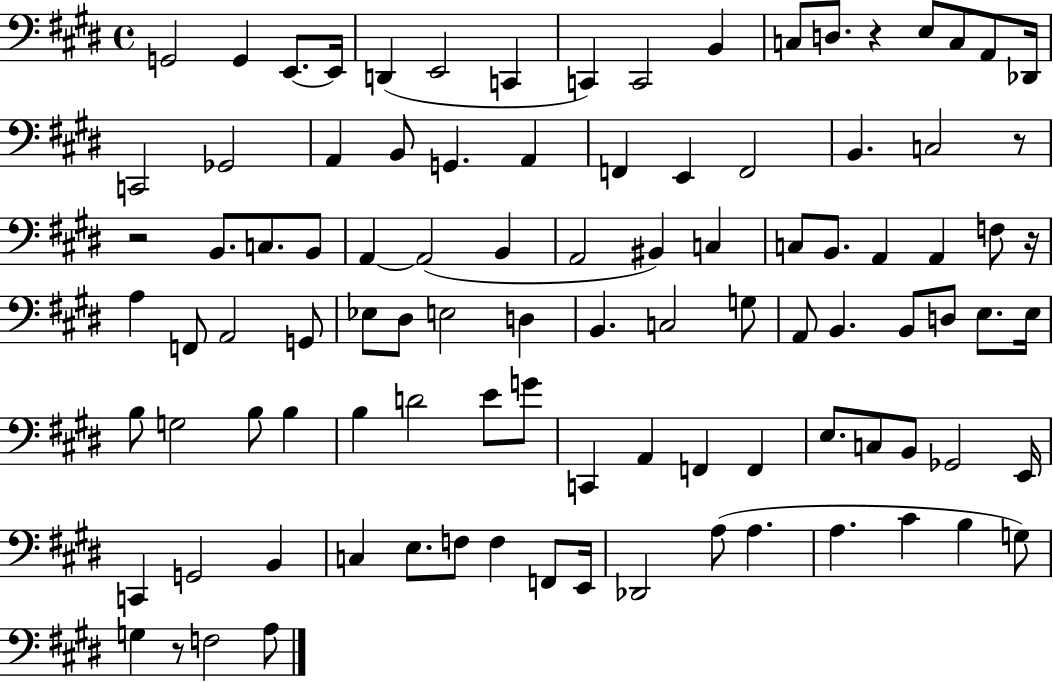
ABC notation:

X:1
T:
M:C
L:1/8
K:E clef=bass
=G,,4 =G,,2 E,,3/2- E,,/2 | (=D,,2 E,,4 =C,,2 | =C,,2) =C,,4 B,,2 | =C, =D,3/2 z2 E, =C, A,, _D,,/2 |
=C,,4 _G,,4 | A,,2 B,, =G,,3 A,,2 | =F,,2 E,,2 =F,,4 | B,,3 =C,4 z |
z4 B,,3/2 =C,3/2 B,, | A,,2- (A,,4 B,,2 | A,,4 ^B,,2) =C,2 | =C, B,,3/2 A,,2 A,,2 =F, z/2 |
A,2 =F,, A,,4 =G,, | _E, D, =E,4 =D,2 | B,,3 =C,4 =G, | A,, B,,3 B,, =D, E,3/2 E,/2 |
B, =G,4 B, B,2 | B,2 =D4 E =G | =C,,2 A,,2 =F,,2 =F,,2 | E,3/2 =C, B,, _G,,4 E,,/2 |
=C,,2 =G,,4 B,,2 | =C,2 E,3/2 =F, =F,2 =F,, E,,/2 | _D,,4 (A, A,3 | A,3 C2 B,2 =G,) |
=G,2 z =F,4 A, |]